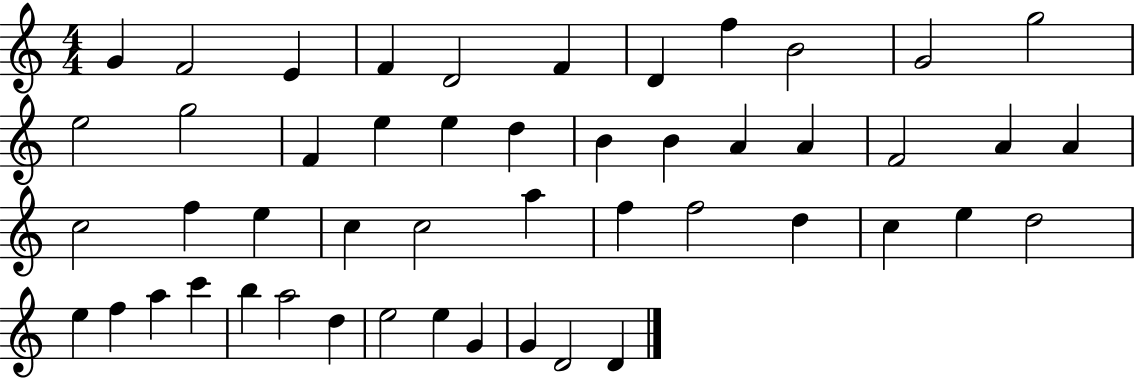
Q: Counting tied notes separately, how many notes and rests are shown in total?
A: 49